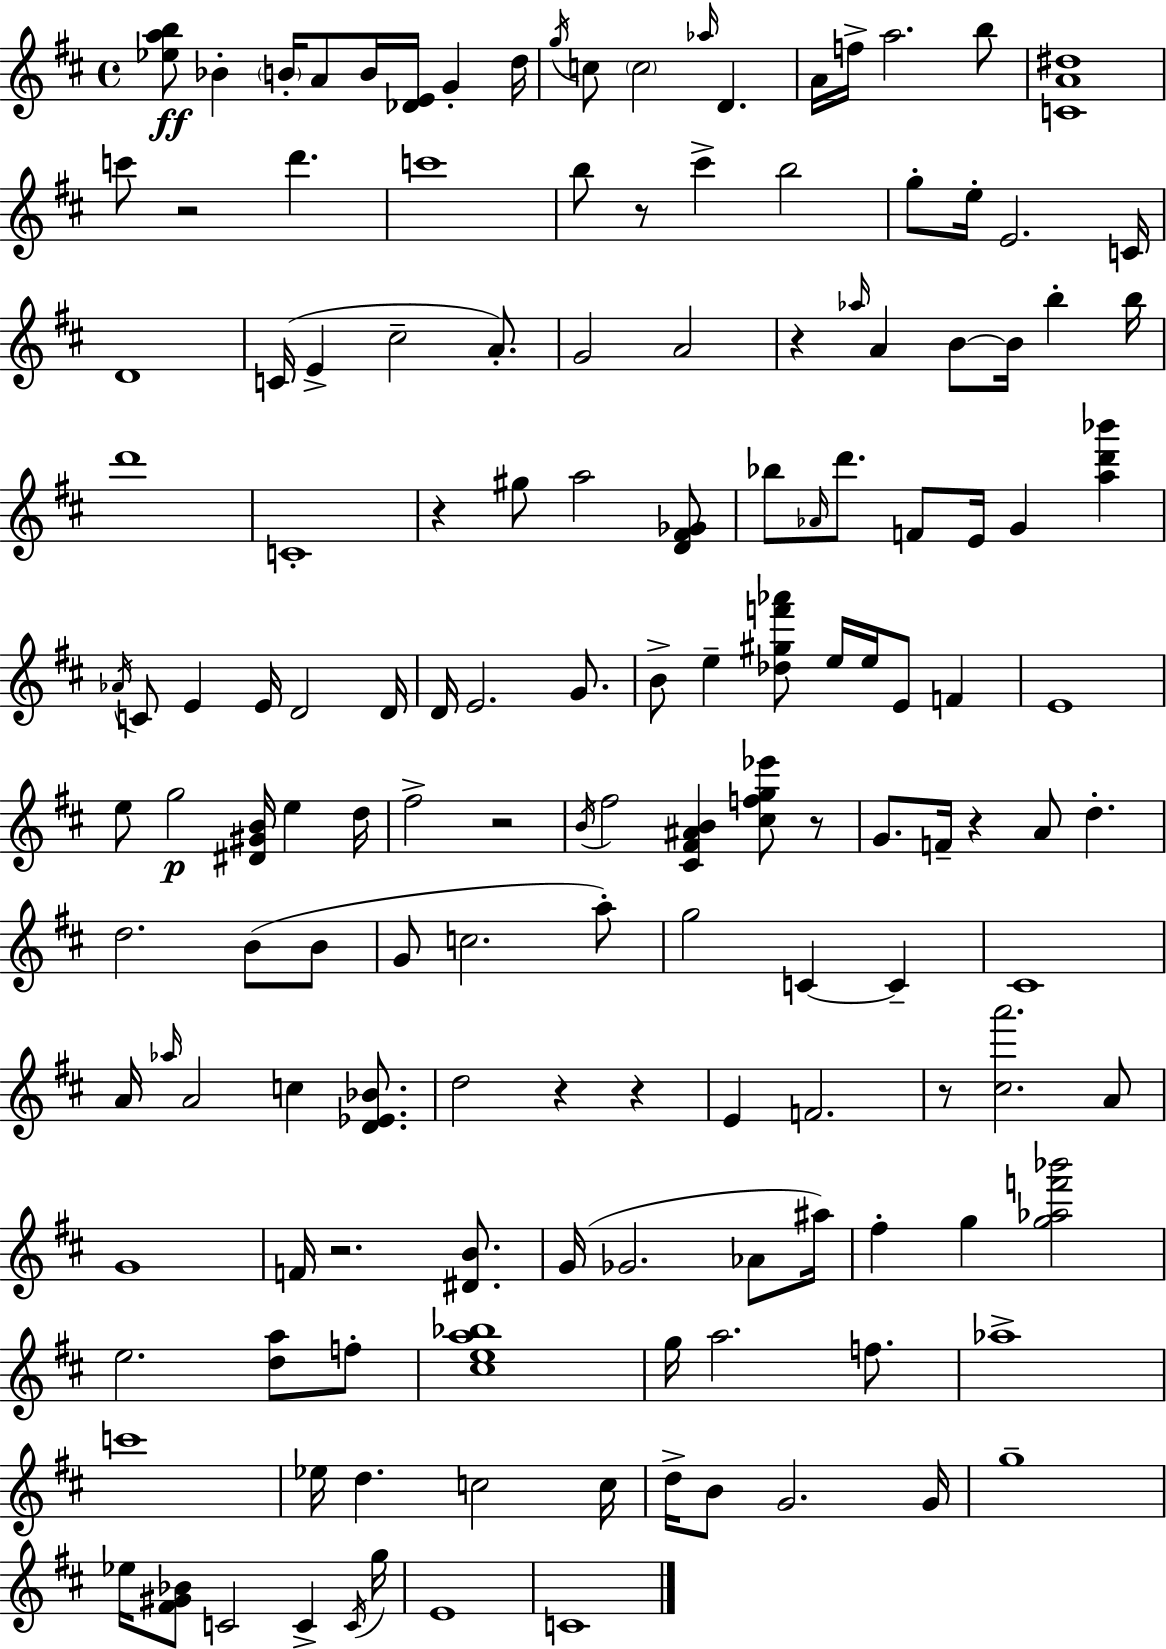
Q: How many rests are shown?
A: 11